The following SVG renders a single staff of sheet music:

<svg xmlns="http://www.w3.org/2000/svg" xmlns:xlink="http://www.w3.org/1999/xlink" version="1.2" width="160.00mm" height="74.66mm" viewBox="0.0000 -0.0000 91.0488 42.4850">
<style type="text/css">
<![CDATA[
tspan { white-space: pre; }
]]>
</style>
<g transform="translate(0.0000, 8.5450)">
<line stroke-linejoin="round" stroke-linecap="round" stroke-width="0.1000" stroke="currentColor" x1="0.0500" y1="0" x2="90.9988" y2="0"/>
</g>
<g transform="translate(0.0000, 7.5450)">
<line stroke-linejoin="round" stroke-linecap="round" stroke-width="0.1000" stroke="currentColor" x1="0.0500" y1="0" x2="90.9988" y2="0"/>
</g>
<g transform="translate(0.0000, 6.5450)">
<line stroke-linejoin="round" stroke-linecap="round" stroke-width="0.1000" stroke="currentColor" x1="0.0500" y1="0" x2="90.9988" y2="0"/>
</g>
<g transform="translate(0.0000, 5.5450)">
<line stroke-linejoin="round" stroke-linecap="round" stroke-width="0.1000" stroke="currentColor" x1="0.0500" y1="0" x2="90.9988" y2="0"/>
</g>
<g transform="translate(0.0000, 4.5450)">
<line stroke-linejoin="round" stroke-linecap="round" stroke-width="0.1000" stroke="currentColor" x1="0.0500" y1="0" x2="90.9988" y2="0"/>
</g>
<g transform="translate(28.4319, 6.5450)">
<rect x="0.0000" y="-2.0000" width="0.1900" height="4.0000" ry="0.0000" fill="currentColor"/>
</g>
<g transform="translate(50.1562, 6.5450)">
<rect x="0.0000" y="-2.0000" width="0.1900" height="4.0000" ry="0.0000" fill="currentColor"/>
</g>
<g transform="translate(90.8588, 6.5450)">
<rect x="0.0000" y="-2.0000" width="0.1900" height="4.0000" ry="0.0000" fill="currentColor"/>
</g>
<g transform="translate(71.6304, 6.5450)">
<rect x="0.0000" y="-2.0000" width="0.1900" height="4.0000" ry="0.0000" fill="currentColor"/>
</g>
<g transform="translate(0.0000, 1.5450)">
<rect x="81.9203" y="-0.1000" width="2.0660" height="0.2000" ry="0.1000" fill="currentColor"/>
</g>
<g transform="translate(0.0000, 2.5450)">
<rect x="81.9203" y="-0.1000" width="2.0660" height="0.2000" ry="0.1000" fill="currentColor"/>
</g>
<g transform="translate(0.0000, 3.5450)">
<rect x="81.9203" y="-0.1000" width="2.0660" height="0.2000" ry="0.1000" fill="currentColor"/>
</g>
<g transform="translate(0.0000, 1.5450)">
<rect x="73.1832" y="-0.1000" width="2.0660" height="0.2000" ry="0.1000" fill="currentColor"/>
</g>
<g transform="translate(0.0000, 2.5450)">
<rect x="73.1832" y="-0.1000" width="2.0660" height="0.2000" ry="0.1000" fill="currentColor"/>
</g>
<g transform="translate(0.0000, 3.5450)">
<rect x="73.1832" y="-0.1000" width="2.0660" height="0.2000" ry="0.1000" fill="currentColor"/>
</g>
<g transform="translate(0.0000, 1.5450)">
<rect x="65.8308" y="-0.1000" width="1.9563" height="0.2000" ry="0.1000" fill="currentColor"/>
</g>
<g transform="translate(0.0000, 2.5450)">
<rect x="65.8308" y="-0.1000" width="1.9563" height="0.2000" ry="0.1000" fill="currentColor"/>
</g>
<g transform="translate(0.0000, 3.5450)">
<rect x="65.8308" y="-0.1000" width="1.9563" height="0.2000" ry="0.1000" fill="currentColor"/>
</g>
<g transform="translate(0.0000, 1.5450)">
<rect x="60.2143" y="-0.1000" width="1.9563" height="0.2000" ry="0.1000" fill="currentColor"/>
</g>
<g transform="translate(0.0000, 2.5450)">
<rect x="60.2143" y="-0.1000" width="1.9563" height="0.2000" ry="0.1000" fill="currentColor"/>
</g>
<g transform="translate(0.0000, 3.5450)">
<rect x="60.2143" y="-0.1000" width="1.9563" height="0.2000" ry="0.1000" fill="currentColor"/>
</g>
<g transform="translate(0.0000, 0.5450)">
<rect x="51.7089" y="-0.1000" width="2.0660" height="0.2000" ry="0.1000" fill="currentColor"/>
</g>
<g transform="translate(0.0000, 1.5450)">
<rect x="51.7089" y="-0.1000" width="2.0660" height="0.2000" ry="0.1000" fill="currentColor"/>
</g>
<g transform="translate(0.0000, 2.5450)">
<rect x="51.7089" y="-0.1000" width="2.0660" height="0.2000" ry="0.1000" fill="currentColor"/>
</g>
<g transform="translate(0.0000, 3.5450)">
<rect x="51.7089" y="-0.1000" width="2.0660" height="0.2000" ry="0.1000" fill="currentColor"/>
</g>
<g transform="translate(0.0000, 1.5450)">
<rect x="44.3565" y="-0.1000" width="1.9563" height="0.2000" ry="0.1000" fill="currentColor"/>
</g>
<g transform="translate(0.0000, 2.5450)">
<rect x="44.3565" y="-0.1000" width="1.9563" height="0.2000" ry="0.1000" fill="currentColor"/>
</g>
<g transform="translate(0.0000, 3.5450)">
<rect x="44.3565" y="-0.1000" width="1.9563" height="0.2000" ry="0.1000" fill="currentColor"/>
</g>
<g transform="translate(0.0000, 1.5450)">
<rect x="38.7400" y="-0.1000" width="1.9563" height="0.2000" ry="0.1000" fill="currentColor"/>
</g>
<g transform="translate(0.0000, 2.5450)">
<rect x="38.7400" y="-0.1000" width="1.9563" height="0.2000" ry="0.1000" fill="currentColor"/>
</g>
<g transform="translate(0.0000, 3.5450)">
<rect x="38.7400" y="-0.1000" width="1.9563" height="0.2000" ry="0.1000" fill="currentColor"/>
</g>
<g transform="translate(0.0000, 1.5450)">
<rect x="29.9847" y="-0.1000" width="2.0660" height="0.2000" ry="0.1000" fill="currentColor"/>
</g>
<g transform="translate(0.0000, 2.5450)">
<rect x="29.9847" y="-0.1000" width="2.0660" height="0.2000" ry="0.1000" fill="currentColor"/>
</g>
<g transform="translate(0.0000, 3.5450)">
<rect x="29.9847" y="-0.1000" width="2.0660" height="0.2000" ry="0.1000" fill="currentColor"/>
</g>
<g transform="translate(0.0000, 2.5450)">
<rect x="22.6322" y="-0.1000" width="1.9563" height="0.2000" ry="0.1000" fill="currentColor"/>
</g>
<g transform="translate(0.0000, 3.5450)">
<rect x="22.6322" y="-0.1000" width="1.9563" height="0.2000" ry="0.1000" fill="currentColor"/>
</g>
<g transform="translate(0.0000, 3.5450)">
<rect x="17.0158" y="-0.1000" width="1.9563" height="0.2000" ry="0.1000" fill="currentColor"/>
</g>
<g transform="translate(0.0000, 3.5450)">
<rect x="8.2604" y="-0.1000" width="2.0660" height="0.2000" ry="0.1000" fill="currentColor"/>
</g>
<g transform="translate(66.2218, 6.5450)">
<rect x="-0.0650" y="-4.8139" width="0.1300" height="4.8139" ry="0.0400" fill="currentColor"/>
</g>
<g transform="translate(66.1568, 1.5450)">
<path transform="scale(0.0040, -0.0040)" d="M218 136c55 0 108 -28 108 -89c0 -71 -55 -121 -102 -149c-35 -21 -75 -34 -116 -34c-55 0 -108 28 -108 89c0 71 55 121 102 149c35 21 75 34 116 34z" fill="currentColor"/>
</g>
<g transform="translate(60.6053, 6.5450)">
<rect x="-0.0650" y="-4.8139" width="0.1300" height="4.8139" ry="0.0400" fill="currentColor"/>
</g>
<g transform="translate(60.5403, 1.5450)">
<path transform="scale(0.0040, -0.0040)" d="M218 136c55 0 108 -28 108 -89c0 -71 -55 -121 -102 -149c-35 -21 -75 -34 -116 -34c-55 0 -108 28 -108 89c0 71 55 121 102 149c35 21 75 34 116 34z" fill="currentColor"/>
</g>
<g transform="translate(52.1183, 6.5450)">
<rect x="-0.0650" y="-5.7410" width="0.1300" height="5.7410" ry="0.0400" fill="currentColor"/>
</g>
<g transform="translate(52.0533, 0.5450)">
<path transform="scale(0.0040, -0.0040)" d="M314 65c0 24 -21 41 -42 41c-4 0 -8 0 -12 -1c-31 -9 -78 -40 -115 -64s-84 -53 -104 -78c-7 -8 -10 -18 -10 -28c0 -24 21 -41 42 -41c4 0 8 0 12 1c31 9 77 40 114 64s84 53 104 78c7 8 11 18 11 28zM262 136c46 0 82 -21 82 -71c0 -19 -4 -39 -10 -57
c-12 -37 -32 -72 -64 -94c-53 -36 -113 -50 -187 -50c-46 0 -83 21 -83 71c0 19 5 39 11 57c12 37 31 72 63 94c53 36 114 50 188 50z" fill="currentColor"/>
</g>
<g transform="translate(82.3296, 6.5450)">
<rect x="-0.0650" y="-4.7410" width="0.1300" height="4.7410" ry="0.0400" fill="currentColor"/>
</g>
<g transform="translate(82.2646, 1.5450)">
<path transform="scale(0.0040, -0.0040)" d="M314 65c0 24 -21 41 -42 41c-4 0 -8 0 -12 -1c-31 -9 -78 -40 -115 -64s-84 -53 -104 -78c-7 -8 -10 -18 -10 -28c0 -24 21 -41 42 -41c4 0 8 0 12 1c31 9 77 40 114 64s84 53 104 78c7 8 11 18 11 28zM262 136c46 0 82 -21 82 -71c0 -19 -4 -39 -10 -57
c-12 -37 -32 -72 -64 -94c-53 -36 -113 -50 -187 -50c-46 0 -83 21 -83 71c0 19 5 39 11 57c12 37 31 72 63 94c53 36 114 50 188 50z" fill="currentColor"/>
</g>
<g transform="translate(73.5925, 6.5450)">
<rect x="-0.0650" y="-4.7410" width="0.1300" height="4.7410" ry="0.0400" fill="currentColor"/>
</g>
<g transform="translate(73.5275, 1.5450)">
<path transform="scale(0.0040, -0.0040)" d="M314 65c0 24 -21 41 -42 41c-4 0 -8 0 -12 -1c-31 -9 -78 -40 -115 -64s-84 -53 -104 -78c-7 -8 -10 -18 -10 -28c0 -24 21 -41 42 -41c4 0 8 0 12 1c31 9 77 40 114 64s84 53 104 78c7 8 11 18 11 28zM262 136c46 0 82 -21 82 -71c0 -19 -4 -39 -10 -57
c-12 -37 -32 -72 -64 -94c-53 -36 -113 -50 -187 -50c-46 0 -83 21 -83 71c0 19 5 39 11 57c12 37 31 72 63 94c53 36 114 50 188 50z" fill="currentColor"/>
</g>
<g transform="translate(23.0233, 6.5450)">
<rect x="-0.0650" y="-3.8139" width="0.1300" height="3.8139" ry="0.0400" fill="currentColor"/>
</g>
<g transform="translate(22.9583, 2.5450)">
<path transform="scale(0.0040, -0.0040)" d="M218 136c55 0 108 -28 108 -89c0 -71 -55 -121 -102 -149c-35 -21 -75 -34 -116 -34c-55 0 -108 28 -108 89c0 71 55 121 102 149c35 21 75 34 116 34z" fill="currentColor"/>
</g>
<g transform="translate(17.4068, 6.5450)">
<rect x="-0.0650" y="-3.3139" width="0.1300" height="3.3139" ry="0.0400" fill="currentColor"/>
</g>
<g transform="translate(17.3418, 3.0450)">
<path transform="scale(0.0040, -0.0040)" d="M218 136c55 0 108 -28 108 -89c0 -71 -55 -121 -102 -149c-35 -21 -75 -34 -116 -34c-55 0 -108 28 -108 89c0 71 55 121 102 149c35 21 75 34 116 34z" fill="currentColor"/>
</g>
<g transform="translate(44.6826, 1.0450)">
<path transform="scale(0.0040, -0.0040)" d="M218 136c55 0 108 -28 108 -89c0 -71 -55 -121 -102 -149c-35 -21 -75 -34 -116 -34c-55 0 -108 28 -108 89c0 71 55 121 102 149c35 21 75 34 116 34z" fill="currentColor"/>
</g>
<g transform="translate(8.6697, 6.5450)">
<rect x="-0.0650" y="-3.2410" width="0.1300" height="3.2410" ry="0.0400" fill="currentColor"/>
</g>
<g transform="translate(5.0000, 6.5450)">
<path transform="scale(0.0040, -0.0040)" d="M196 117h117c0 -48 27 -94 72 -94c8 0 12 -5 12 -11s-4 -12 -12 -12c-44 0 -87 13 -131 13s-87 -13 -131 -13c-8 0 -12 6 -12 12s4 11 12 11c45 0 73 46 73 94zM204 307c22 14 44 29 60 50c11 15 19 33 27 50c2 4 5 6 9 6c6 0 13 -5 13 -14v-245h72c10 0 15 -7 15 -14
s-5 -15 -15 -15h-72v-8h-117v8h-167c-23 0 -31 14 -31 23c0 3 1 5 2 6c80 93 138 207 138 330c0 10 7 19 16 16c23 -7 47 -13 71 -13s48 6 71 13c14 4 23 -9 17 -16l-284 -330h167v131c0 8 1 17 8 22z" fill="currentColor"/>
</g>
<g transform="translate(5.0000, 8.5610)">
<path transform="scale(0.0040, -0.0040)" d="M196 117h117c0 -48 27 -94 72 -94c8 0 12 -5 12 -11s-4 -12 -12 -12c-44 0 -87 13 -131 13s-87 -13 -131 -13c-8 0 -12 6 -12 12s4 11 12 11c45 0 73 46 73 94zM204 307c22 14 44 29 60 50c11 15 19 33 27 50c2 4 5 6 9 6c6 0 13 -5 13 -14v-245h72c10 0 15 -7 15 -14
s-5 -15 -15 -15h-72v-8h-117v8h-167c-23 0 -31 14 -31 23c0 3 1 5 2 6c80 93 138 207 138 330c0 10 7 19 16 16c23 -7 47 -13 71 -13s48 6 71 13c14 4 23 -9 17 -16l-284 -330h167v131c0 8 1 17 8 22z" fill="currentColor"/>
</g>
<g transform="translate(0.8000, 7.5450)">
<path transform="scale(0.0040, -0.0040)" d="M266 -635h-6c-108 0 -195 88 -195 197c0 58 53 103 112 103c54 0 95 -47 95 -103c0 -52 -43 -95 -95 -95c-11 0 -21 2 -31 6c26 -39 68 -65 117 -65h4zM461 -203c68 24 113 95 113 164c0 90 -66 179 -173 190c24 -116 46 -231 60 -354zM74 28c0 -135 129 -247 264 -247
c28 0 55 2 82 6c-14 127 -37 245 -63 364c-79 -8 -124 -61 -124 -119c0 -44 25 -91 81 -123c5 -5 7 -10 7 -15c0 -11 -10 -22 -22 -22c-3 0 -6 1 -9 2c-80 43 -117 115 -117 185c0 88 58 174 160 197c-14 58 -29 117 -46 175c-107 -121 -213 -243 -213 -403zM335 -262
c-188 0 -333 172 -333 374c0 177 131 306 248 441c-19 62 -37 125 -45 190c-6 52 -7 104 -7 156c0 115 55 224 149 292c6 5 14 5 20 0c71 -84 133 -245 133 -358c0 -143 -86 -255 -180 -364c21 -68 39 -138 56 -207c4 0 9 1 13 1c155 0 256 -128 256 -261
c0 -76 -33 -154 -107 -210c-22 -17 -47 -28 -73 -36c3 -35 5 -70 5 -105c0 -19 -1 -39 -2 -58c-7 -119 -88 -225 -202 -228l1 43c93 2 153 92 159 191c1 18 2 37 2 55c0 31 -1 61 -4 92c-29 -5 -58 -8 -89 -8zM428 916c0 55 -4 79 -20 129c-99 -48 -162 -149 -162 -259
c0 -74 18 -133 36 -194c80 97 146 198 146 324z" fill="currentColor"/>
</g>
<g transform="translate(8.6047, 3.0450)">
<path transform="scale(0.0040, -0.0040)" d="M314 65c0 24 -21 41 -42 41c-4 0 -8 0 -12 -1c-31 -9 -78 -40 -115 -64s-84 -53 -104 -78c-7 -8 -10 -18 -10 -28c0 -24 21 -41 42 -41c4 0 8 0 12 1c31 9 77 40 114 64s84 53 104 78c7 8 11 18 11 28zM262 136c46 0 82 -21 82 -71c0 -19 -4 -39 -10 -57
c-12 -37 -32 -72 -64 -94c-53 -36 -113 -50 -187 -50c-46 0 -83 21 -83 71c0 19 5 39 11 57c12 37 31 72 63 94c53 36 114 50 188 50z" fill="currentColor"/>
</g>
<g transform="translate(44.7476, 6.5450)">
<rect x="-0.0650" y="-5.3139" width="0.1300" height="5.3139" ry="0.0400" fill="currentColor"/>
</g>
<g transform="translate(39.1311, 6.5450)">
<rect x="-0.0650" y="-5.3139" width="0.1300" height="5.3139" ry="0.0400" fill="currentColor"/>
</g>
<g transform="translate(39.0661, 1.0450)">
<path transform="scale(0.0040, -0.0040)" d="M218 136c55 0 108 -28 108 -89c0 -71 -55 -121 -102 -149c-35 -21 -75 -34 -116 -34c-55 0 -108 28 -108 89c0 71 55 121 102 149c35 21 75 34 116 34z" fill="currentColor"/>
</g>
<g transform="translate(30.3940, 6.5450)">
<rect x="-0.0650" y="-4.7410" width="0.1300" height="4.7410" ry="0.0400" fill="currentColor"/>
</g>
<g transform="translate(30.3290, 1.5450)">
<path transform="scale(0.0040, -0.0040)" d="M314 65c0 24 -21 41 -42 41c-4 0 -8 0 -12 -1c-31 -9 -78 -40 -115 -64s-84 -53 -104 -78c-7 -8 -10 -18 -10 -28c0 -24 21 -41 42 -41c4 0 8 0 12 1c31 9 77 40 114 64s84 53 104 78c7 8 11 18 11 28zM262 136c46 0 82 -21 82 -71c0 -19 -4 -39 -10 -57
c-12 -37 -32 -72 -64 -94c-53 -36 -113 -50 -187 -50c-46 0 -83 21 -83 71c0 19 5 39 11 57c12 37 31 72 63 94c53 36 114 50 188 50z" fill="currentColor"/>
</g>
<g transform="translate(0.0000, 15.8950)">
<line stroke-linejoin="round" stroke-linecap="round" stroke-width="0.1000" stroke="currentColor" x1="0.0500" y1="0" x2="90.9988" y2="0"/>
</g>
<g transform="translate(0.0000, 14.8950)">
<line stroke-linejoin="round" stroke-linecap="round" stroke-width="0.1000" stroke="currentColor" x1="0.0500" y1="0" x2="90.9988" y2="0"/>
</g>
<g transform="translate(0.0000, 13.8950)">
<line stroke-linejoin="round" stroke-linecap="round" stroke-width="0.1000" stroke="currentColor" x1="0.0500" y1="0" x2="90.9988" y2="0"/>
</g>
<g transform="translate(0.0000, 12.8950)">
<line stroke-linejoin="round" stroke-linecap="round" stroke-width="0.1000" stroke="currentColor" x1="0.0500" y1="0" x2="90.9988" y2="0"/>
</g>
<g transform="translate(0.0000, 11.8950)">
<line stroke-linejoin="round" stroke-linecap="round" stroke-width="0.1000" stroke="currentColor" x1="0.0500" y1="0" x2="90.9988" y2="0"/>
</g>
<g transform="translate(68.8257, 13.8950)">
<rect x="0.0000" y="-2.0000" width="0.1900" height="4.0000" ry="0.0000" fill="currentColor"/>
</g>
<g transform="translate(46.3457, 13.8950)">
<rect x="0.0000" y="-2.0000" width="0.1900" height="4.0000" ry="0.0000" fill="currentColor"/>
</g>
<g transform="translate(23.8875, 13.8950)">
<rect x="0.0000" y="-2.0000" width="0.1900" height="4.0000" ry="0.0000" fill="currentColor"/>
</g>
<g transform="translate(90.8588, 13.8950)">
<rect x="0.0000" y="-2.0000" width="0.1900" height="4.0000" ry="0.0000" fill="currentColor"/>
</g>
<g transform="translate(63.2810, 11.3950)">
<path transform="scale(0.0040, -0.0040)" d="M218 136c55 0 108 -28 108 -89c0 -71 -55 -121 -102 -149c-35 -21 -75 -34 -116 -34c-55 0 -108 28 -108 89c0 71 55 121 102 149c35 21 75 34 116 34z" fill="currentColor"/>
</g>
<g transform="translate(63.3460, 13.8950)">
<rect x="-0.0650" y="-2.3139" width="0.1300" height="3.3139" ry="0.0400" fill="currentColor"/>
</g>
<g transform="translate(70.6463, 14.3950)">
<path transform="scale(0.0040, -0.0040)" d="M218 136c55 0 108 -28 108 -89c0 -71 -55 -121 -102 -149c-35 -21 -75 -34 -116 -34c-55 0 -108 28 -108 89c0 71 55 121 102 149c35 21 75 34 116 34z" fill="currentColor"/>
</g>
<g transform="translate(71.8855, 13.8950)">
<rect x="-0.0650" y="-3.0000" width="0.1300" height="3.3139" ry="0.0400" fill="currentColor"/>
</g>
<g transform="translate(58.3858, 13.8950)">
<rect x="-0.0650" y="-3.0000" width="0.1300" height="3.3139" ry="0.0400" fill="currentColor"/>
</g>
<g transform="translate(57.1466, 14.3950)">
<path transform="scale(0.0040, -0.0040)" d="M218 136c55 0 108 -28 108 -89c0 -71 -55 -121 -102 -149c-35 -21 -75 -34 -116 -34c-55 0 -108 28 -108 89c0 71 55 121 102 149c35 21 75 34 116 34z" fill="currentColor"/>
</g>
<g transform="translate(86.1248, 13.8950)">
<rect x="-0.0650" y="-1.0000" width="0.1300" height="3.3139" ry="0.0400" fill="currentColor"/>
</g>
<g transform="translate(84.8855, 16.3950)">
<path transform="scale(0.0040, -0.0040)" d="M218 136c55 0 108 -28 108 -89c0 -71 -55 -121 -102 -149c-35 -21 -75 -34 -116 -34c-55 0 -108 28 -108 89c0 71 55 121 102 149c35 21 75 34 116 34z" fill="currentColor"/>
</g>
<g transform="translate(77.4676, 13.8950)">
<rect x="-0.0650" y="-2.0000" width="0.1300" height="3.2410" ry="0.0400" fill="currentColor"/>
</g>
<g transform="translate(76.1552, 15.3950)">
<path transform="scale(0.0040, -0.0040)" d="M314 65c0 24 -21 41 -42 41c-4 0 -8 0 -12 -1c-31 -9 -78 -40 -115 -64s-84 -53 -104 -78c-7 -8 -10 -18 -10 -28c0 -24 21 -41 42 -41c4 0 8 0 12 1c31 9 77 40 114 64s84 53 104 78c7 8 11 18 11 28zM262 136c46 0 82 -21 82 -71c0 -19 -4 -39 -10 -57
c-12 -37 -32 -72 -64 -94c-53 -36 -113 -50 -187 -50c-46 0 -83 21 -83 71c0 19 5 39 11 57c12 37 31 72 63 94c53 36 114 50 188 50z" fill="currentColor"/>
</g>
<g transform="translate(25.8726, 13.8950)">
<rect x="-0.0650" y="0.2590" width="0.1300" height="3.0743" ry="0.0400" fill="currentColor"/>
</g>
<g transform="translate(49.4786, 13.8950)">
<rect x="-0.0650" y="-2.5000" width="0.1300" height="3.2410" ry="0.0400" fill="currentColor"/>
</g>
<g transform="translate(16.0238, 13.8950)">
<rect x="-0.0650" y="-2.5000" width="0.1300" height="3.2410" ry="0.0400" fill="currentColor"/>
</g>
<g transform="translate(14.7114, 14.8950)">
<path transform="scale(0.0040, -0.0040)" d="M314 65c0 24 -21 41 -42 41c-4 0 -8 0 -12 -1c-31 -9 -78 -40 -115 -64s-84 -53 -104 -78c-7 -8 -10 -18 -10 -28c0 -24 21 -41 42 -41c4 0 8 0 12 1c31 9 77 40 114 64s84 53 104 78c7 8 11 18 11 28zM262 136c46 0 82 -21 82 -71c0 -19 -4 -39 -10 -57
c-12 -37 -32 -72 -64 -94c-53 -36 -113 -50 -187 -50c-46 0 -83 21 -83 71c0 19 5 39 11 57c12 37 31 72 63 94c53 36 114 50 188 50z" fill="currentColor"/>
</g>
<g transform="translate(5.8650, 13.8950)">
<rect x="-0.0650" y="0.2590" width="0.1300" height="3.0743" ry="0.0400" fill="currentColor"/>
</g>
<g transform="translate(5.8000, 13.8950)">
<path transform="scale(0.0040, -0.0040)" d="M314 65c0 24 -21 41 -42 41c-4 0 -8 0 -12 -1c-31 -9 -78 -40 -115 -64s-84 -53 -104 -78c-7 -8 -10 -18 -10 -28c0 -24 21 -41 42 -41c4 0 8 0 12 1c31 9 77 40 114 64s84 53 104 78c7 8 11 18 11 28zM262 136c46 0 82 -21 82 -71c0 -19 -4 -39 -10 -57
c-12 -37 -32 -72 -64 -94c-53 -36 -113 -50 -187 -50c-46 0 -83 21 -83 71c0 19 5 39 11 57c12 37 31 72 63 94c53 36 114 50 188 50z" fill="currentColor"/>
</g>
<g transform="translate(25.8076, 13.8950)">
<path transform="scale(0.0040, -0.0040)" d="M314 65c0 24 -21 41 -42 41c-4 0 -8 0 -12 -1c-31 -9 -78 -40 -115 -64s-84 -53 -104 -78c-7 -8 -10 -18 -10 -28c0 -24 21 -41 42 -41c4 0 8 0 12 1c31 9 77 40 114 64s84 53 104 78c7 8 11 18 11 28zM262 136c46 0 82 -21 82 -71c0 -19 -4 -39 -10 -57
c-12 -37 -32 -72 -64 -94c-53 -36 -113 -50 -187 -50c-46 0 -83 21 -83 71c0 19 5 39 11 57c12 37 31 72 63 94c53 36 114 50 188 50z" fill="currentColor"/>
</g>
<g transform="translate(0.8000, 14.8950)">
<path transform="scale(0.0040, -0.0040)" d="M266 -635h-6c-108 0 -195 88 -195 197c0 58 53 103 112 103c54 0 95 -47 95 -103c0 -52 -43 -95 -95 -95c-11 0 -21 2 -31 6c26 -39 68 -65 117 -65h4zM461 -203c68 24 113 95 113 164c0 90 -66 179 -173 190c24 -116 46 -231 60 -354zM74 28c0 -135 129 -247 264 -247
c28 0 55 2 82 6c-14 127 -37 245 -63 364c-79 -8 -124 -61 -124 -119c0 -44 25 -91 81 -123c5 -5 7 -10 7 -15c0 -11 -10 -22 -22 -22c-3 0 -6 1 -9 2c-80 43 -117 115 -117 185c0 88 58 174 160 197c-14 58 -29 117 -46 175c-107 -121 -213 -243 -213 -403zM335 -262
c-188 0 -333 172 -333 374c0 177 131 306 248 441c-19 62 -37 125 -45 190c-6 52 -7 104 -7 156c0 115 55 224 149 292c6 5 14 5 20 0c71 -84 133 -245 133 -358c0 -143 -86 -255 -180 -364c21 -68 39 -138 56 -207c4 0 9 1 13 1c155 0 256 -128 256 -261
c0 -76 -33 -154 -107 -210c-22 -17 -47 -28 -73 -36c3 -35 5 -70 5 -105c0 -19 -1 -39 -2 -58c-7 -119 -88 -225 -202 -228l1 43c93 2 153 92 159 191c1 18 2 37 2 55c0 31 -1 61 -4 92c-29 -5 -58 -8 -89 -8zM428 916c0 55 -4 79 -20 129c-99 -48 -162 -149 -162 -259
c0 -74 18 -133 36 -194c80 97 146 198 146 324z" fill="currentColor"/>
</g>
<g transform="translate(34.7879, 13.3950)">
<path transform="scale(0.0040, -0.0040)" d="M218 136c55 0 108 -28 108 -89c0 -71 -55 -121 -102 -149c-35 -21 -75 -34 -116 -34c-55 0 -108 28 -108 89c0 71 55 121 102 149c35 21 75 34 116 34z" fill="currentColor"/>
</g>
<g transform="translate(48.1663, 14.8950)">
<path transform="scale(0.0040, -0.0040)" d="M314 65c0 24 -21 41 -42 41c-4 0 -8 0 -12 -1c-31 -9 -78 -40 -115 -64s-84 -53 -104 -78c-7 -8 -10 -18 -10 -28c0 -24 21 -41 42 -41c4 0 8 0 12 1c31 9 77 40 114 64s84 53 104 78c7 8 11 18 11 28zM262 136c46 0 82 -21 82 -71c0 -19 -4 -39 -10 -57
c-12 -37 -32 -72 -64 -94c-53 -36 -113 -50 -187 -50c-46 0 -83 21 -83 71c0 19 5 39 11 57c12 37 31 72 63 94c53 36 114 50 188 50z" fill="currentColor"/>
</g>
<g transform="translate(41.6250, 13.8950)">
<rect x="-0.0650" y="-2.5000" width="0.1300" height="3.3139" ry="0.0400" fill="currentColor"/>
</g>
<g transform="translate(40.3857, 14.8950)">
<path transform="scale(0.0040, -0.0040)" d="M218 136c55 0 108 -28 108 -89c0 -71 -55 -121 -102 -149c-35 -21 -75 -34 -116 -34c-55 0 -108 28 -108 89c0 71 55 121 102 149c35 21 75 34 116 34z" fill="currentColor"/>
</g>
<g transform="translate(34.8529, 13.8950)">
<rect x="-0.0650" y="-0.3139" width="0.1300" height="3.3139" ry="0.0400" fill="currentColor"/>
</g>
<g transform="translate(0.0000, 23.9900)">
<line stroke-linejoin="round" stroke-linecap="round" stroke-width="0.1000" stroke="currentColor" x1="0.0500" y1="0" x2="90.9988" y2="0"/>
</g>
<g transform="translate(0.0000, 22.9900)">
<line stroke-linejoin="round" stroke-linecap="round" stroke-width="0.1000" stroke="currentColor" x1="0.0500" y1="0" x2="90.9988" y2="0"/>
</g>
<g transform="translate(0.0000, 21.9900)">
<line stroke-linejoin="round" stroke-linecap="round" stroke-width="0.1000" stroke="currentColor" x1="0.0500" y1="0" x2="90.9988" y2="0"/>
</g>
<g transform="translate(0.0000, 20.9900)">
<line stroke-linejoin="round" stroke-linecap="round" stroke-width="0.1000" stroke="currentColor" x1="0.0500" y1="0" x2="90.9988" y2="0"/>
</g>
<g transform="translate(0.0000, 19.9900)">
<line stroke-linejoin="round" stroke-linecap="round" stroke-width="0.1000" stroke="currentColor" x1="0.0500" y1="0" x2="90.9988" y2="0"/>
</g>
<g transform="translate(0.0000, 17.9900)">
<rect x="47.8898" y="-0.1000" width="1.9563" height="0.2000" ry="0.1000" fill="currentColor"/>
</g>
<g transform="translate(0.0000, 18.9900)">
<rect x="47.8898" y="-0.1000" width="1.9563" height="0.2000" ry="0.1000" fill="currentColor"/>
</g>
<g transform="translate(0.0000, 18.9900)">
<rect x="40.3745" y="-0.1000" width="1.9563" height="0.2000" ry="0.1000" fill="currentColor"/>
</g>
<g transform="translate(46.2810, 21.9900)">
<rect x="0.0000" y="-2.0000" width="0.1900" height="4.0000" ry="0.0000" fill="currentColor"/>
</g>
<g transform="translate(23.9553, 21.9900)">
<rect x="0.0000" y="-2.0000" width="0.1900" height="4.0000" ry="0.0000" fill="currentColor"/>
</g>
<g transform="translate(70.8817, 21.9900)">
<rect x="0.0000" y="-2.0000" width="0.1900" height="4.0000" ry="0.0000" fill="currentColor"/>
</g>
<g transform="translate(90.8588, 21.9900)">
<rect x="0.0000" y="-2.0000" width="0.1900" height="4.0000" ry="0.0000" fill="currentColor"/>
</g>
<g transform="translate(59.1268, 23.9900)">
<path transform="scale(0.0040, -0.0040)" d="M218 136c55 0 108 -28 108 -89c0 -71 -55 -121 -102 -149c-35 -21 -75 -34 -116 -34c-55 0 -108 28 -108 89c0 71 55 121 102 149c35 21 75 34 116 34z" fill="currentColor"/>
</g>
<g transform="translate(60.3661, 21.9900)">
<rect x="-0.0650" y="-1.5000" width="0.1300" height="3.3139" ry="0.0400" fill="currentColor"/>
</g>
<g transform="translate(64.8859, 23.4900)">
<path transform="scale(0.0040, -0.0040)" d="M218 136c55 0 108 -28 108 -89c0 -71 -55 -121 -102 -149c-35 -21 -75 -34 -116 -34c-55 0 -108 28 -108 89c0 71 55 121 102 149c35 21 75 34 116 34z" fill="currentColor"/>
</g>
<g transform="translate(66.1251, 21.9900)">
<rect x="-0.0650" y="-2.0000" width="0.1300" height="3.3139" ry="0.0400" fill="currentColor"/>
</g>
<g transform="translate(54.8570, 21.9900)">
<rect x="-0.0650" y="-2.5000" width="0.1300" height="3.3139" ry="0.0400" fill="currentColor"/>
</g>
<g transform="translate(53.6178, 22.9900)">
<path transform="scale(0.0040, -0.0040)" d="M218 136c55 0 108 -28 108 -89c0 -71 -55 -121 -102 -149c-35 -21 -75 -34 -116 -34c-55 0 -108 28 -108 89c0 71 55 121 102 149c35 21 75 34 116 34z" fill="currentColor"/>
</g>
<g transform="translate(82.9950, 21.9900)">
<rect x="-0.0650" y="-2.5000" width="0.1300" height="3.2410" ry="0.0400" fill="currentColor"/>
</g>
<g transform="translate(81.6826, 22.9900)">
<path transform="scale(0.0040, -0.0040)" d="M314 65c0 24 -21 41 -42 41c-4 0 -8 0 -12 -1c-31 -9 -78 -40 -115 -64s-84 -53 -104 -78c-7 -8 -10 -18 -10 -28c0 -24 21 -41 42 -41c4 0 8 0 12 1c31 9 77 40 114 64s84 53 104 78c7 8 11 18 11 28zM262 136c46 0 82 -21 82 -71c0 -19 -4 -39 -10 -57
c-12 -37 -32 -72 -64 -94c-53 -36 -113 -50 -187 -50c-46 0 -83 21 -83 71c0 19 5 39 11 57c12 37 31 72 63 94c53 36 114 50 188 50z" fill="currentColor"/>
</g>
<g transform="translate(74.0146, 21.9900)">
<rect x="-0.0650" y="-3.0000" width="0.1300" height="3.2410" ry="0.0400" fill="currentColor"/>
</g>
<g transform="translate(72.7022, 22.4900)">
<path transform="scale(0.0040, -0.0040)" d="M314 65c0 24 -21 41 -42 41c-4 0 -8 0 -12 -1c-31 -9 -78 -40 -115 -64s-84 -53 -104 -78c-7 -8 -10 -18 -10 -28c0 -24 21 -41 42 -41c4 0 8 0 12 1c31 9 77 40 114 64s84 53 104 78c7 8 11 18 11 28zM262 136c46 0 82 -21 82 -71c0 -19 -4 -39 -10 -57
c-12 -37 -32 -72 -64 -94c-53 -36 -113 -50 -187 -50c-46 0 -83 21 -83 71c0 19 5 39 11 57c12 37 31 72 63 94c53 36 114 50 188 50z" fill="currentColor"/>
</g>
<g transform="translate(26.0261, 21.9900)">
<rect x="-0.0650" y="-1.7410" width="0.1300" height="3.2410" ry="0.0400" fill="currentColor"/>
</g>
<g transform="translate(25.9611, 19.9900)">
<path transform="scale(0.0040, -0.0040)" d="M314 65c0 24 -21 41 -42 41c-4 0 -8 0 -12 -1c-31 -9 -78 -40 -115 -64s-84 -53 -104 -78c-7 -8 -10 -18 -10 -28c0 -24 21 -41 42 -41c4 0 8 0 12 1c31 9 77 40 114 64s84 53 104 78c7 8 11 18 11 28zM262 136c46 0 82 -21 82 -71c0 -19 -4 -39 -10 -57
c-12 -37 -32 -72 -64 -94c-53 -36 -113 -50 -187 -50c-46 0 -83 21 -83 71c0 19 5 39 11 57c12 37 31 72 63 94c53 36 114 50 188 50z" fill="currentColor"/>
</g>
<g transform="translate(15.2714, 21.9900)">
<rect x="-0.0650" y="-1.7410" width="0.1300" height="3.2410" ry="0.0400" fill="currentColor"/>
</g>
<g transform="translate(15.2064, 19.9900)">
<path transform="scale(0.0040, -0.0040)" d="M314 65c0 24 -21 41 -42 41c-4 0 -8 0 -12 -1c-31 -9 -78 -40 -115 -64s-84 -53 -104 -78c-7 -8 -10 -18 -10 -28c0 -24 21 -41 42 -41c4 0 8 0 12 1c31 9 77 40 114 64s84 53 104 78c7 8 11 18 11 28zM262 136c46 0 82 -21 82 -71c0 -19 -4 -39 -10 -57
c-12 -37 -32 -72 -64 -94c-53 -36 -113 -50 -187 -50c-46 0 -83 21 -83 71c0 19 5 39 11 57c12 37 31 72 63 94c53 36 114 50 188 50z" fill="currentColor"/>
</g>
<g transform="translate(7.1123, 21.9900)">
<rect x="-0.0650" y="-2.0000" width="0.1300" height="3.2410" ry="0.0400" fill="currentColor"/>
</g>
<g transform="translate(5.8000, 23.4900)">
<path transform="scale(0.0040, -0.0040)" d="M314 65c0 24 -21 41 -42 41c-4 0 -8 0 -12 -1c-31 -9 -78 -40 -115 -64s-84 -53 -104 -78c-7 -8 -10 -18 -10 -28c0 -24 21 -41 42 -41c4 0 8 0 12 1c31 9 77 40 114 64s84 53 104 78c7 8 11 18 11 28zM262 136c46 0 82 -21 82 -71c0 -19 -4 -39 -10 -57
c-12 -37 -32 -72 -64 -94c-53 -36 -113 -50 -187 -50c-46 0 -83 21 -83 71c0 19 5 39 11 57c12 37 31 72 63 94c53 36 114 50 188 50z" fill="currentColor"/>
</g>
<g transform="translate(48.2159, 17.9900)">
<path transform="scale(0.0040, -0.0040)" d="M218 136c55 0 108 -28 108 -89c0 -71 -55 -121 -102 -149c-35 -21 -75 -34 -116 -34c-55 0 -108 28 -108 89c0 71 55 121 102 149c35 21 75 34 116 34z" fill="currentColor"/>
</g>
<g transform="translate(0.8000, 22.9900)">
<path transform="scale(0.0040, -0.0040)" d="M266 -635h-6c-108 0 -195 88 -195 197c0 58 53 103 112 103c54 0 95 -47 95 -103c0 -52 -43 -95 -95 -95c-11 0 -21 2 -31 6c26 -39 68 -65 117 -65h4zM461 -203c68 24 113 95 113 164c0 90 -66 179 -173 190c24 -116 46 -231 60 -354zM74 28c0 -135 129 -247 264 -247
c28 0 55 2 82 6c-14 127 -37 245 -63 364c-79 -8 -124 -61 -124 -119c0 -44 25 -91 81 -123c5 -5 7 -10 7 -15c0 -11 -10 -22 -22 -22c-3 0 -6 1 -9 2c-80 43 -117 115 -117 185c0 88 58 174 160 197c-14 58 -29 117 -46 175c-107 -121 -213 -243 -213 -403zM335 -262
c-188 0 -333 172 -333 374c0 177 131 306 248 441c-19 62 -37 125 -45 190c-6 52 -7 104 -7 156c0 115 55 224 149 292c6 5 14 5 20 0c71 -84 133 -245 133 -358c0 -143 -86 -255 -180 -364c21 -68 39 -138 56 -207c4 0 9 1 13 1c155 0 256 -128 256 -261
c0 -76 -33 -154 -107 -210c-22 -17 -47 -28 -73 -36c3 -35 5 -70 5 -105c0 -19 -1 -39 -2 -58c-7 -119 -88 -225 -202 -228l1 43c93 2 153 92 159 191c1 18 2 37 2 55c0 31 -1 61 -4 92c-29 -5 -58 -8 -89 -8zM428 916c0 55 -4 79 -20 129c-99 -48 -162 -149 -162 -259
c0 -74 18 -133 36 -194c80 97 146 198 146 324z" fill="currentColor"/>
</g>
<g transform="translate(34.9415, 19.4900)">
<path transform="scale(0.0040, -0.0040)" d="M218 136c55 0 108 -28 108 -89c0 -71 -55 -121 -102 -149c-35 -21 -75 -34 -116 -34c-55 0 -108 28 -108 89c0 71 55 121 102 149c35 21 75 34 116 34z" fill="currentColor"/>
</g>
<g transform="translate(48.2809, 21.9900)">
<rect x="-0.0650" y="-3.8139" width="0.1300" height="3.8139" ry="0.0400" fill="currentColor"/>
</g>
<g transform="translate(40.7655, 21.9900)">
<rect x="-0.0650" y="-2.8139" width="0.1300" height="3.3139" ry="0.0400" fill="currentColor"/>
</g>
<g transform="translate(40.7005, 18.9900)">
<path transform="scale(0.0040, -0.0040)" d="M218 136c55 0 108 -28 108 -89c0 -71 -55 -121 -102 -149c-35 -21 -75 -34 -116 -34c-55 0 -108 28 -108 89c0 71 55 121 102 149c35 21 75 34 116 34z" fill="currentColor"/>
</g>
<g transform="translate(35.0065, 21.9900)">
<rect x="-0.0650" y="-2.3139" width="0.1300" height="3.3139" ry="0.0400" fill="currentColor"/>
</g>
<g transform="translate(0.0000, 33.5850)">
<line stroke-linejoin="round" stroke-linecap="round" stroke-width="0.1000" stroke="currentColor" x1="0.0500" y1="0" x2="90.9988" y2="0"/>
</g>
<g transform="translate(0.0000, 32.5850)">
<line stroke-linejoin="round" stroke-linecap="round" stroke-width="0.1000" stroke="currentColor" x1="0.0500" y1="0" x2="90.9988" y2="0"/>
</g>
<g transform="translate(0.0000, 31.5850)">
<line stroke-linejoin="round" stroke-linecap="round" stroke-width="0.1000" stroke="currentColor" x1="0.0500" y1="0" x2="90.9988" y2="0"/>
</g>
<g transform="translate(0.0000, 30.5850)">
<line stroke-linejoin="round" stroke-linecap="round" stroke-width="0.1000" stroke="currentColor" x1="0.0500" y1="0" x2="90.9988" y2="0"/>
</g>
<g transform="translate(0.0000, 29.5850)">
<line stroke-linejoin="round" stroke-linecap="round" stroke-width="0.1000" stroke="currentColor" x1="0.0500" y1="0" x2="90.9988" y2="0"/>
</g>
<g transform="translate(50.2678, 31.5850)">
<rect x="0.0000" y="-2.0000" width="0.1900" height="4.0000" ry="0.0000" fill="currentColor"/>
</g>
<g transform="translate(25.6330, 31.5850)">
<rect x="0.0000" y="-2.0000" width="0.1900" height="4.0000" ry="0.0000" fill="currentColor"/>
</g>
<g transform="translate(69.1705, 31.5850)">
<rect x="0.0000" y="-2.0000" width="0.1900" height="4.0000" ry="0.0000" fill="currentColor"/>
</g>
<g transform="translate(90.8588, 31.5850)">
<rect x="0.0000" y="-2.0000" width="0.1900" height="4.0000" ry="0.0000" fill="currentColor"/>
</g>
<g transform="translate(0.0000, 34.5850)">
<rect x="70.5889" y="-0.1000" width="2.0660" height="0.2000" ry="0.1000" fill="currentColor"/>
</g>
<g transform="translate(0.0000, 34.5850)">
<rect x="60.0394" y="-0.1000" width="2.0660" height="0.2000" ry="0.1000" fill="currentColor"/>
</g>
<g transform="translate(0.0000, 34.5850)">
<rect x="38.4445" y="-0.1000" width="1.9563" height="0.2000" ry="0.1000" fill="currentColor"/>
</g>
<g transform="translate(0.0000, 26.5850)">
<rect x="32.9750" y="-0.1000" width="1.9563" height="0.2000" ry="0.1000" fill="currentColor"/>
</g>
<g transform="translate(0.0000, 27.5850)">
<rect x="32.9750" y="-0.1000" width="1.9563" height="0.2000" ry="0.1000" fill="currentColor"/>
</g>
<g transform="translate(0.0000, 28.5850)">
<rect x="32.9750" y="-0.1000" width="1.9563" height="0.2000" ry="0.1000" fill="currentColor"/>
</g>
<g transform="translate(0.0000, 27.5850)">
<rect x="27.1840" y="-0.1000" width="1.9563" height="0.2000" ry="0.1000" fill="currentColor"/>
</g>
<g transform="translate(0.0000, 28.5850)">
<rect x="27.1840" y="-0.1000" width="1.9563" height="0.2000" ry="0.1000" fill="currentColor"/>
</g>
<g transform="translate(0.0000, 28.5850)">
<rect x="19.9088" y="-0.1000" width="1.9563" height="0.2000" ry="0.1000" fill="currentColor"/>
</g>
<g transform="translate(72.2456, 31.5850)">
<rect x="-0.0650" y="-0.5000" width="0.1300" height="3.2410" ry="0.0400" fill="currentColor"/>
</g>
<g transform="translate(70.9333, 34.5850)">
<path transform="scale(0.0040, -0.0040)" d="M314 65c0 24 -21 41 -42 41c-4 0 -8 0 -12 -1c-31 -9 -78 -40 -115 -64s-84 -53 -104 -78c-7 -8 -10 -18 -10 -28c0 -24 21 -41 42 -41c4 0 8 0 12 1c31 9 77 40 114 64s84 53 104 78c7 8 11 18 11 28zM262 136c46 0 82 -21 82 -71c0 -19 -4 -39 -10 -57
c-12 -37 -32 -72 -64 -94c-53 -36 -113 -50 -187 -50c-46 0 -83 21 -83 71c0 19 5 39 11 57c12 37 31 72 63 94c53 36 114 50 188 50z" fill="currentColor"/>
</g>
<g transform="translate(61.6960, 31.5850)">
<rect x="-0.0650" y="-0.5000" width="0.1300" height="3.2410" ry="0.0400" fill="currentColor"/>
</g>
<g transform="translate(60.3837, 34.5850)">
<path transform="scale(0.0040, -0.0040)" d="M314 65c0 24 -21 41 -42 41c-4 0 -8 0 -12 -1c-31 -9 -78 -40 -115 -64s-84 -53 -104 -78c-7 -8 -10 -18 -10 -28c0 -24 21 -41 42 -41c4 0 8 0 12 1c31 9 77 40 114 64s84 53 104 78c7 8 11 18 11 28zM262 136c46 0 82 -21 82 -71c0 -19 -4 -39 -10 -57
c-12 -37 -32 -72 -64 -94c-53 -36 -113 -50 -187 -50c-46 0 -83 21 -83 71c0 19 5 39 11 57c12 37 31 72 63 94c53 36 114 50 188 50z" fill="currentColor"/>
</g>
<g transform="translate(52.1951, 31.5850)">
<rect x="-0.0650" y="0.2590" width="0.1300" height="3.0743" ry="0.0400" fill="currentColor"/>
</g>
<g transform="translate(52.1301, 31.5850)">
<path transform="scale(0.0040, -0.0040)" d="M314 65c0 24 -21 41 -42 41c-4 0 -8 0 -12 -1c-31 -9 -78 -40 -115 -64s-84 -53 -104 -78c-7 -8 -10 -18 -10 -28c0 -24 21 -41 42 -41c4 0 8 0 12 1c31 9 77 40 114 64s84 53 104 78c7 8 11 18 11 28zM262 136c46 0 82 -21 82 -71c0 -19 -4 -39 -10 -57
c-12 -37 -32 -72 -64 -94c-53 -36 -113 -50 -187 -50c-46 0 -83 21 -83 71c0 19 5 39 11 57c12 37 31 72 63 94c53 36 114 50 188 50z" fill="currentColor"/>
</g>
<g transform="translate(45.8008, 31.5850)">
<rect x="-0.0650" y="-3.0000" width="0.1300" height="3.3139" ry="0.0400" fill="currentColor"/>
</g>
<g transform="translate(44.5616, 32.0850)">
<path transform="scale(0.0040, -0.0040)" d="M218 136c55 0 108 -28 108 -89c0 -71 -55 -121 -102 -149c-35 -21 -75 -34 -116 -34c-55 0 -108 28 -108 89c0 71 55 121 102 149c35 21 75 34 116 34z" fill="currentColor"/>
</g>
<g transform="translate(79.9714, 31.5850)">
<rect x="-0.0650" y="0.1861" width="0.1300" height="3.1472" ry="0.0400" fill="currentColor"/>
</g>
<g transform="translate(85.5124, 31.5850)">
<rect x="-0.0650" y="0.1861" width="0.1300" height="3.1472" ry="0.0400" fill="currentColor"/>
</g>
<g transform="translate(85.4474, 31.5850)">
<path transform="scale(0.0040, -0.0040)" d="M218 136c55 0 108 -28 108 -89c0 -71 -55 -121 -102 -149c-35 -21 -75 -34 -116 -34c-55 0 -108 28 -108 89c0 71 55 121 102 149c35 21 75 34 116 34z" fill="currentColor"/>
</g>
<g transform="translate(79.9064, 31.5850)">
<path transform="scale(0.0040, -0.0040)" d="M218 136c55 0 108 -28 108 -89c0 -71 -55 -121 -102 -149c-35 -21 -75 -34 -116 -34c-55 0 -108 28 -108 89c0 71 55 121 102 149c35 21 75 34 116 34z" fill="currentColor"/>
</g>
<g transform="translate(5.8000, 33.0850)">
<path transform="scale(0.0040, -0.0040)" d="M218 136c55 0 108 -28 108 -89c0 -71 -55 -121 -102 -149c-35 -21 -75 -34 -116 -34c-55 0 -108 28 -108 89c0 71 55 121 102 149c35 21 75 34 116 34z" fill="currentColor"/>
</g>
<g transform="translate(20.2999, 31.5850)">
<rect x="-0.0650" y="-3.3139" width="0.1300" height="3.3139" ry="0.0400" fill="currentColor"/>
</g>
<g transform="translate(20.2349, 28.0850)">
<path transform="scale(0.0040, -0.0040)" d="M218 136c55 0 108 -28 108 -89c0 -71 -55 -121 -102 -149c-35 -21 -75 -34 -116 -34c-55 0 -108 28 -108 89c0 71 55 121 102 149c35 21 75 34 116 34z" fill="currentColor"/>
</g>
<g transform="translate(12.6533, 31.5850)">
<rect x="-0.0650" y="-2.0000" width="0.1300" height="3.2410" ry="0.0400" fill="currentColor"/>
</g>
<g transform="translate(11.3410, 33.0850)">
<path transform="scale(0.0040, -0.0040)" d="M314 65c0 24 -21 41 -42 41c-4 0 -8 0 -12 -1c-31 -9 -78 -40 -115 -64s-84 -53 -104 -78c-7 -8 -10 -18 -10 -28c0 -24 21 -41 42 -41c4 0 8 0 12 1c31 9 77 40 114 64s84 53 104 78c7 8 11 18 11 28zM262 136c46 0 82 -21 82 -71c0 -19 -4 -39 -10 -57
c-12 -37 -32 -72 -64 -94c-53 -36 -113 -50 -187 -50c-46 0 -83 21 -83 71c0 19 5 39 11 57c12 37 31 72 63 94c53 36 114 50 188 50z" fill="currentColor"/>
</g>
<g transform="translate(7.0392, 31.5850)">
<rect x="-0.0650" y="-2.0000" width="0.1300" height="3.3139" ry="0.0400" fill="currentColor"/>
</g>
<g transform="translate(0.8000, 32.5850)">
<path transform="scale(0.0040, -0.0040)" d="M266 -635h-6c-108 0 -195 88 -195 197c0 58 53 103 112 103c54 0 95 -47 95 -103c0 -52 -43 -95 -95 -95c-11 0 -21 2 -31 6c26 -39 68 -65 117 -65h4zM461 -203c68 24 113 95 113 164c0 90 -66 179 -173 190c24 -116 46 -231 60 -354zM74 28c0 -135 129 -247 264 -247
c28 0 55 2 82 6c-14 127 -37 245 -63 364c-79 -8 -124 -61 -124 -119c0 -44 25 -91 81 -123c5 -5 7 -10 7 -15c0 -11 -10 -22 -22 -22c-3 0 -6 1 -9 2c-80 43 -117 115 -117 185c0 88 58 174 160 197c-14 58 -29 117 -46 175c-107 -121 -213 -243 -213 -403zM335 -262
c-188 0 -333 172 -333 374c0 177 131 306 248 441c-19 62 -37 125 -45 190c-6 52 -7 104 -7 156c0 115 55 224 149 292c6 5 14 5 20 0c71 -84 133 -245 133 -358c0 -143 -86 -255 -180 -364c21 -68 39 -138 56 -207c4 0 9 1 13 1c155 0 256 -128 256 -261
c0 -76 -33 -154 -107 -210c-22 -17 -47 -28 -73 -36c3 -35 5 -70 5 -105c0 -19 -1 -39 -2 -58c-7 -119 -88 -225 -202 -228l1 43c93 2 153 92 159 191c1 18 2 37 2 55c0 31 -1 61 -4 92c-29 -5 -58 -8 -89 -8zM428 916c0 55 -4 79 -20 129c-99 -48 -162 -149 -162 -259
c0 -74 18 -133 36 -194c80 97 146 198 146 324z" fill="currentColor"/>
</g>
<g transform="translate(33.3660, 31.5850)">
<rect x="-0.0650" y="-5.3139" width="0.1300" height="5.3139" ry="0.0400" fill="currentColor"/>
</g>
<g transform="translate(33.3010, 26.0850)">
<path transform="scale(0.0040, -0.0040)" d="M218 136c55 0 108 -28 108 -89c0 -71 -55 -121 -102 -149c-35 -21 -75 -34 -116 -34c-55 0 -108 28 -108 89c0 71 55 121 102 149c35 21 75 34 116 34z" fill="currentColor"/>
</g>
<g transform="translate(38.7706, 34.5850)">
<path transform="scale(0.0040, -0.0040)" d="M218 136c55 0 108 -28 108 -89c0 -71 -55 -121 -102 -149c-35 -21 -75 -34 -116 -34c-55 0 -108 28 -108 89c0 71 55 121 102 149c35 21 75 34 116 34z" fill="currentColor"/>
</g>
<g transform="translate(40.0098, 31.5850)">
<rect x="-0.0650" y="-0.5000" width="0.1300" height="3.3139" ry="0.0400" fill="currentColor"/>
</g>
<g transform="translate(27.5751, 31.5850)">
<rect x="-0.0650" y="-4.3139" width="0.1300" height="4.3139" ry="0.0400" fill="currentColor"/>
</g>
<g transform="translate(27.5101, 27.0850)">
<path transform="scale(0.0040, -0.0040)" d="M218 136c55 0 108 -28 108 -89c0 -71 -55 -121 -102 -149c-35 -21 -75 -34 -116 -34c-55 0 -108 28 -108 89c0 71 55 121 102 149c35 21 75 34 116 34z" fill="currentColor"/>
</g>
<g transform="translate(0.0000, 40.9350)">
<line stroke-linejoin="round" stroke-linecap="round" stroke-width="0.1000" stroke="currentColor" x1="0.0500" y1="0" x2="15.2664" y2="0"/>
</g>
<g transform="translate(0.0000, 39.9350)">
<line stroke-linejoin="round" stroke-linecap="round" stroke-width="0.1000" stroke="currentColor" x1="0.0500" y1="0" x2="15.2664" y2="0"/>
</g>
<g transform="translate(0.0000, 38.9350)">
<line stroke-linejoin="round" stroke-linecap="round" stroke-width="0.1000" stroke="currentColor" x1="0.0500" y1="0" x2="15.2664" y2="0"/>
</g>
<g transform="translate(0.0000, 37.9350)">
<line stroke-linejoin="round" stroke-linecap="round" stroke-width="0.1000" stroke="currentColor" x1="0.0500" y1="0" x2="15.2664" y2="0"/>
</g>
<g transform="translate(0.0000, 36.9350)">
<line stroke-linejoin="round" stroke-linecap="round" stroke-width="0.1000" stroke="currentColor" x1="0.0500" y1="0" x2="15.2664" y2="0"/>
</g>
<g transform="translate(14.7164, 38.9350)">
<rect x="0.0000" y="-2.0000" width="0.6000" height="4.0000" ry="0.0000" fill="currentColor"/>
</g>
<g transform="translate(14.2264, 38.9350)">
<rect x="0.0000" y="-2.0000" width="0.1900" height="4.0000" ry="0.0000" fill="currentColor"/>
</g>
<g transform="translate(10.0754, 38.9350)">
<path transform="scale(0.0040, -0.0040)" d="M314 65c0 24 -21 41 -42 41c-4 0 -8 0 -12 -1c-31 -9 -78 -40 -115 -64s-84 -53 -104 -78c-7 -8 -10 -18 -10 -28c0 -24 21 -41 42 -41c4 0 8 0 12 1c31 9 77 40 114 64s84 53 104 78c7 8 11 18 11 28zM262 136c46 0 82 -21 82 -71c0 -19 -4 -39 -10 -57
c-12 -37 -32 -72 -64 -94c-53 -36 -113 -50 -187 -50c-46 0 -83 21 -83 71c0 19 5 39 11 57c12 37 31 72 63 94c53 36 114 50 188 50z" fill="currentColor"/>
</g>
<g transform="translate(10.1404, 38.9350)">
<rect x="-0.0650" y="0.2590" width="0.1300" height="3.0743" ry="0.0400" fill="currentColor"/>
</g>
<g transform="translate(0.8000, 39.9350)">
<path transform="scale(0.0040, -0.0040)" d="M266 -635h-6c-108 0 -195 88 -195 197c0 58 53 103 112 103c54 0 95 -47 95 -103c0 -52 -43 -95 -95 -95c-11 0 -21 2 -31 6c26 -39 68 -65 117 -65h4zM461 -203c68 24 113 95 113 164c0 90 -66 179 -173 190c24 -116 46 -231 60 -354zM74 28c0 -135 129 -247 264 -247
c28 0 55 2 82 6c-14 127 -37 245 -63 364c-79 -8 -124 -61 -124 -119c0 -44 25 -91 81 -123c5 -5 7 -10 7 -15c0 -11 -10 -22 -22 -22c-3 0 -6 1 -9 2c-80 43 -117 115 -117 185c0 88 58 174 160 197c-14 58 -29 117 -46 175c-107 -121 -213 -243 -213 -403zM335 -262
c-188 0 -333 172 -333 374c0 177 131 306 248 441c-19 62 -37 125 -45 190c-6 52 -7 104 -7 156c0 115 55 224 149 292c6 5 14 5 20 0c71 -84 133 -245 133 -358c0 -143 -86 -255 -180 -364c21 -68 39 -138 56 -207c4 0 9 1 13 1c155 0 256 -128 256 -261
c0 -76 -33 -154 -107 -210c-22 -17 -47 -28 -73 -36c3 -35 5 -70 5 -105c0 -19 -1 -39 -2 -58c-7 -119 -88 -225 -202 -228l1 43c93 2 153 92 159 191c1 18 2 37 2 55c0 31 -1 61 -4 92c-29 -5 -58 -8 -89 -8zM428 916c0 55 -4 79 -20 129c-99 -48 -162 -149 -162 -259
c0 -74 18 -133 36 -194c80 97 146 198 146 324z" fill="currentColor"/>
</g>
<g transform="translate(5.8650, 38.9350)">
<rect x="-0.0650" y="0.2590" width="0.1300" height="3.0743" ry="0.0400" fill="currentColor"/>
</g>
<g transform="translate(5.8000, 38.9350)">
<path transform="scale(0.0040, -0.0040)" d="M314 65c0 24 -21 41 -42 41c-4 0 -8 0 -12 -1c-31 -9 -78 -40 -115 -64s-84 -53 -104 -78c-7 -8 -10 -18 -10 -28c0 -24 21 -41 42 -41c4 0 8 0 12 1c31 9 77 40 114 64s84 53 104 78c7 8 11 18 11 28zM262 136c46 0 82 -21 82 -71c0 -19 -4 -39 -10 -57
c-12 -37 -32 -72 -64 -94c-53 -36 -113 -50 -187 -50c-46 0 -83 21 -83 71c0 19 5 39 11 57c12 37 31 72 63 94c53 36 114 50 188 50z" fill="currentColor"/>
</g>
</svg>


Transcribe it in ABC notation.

X:1
T:
M:4/4
L:1/8
K:C
b4 b2 c'2 | e'4 f'2 f'2 | g'4 e'2 e'2 | e'4 e'4 |
B4 G4 | B4 c2 G2 | G4 A2 g2 | A2 F4 D2 |
F4 f4 | f4 g2 a2 | c'2 G2 E2 F2 | A4 G4 |
F2 F4 b2 | d'2 f'2 C2 A2 | B4 C4 | C4 B2 B2 |
B4 B4 |]